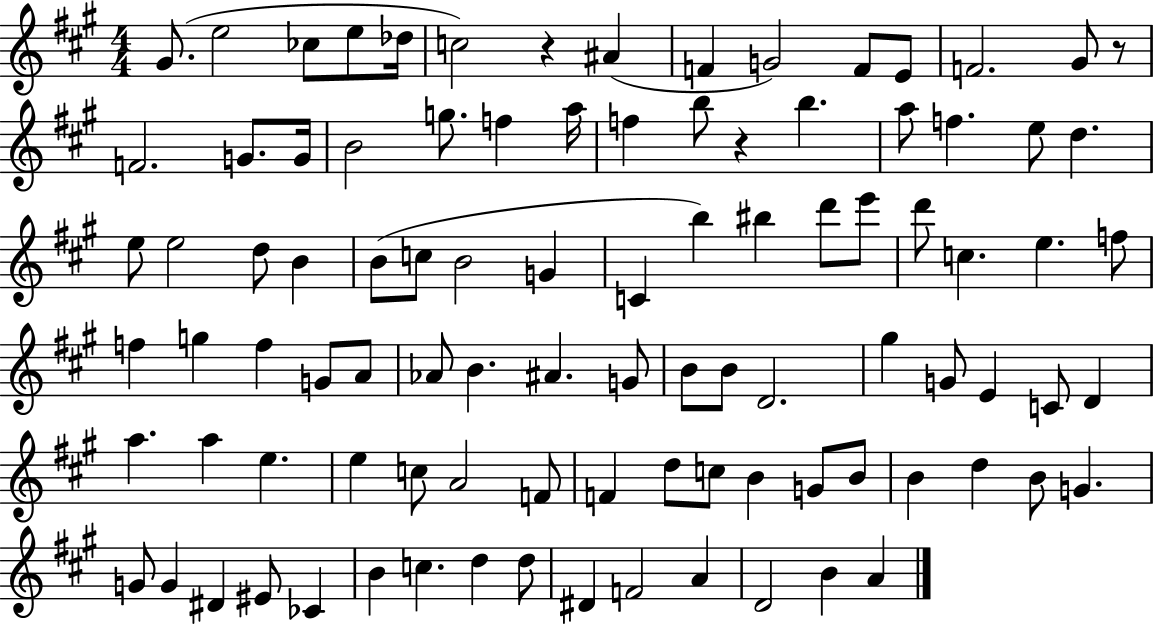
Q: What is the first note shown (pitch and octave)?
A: G#4